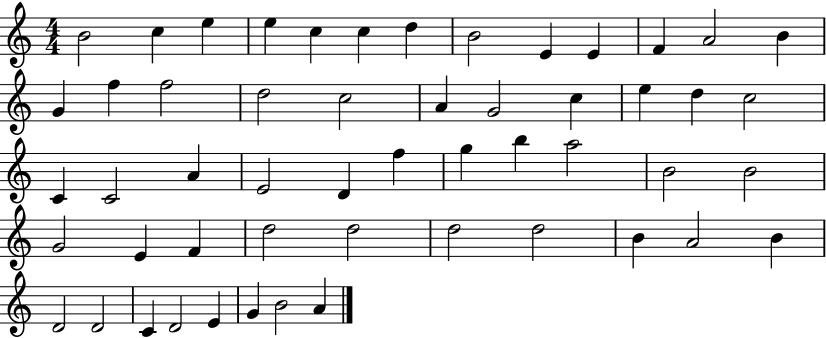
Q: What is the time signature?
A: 4/4